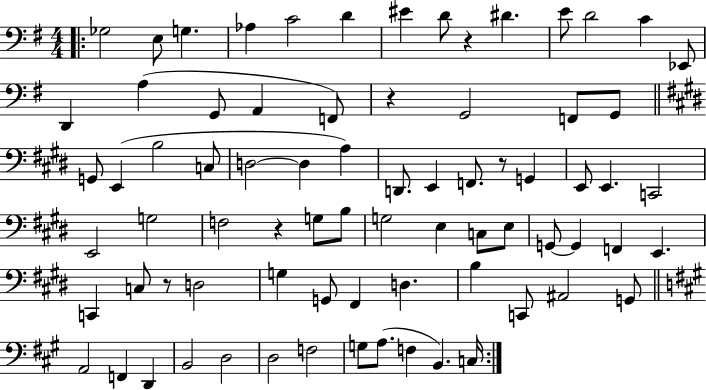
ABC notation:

X:1
T:
M:4/4
L:1/8
K:G clef=bass
|: _G,4 E, =G,3 | _A,2 C4 D2 | ^E2 D z2 ^D3 | E D4 C2 _E,, |
D,,2 (A,2 G,, A,,2 =F,,) | z2 G,,4 =F,, G,, ||
K:E clef=bass
=G,, (E,,2 B,4 =C, | =D,4- =D,2 A,2) | =D,,3/2 E,,2 =F,,3/2 z =G,,2 | E,, E,,3 =C,,4 |
E,,4 =G,4 | =F,4 z2 =G, B, | =G,4 E,2 =C, E, | =G,,- =G,,2 =F,,2 E,,3 |
=C,,2 =C, z =D,4 | =G,2 =G,, F,,2 =D,3 | B,2 =C,, ^A,,4 =G,, ||
K:A clef=bass
A,,4 =F,,2 D,,2 | B,,4 D,4 | D,4 =F,4 | =G, (A,3/2 =F,2 B,,3) =C,/2 :|